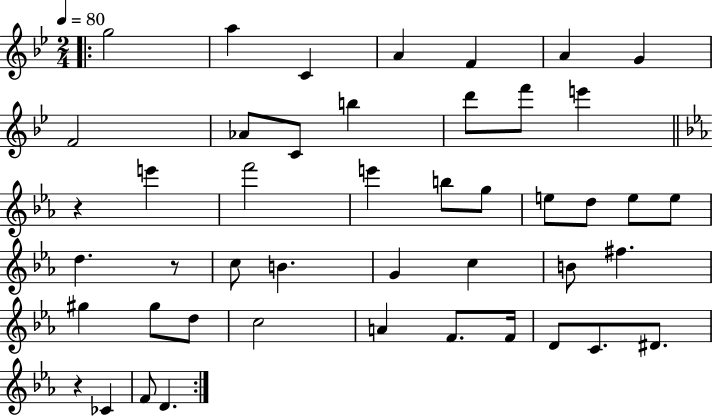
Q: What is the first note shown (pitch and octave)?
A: G5